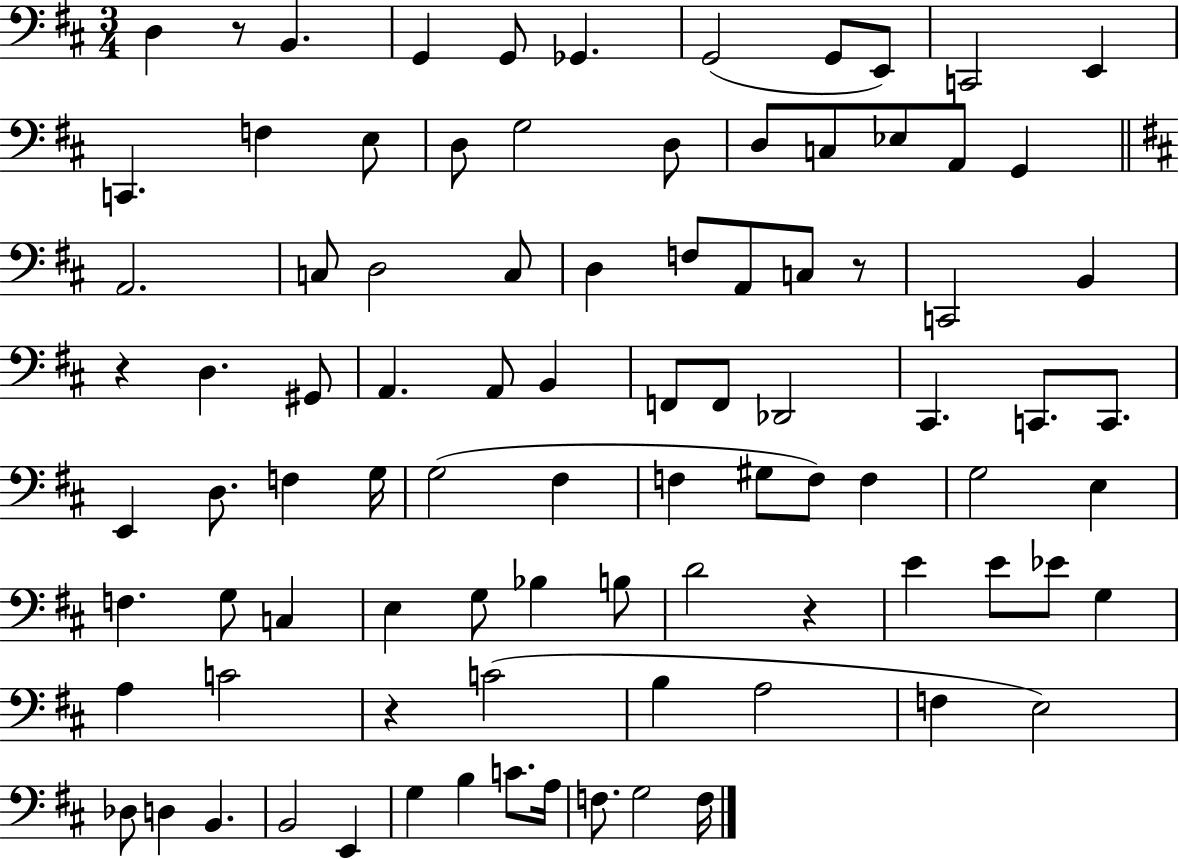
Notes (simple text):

D3/q R/e B2/q. G2/q G2/e Gb2/q. G2/h G2/e E2/e C2/h E2/q C2/q. F3/q E3/e D3/e G3/h D3/e D3/e C3/e Eb3/e A2/e G2/q A2/h. C3/e D3/h C3/e D3/q F3/e A2/e C3/e R/e C2/h B2/q R/q D3/q. G#2/e A2/q. A2/e B2/q F2/e F2/e Db2/h C#2/q. C2/e. C2/e. E2/q D3/e. F3/q G3/s G3/h F#3/q F3/q G#3/e F3/e F3/q G3/h E3/q F3/q. G3/e C3/q E3/q G3/e Bb3/q B3/e D4/h R/q E4/q E4/e Eb4/e G3/q A3/q C4/h R/q C4/h B3/q A3/h F3/q E3/h Db3/e D3/q B2/q. B2/h E2/q G3/q B3/q C4/e. A3/s F3/e. G3/h F3/s